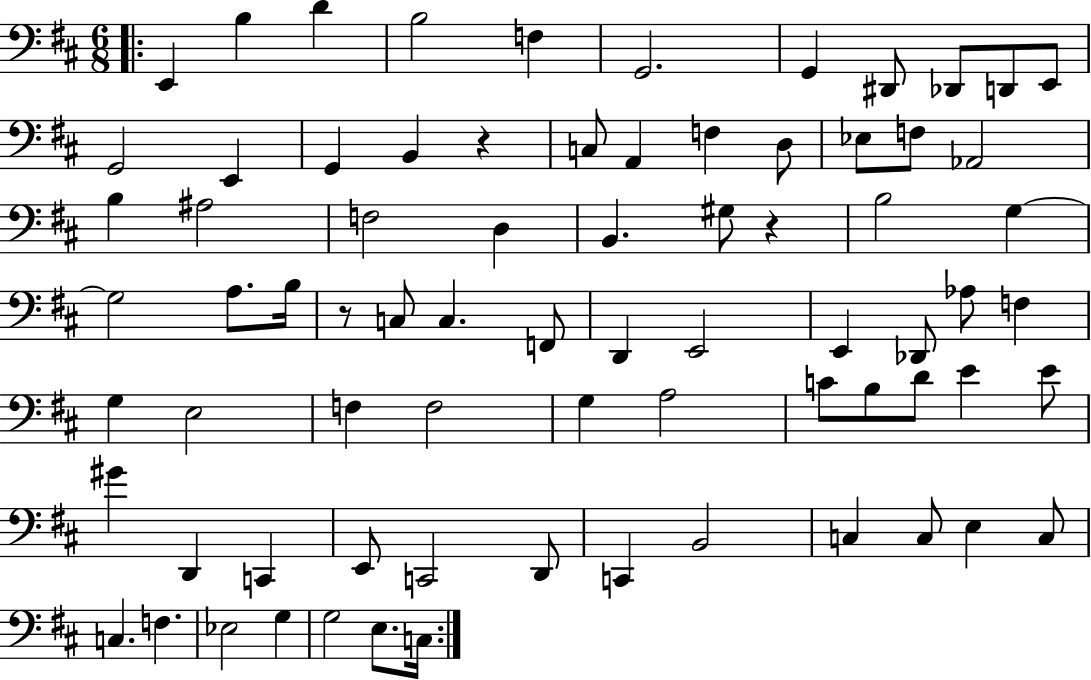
{
  \clef bass
  \numericTimeSignature
  \time 6/8
  \key d \major
  \repeat volta 2 { \bar ".|:" e,4 b4 d'4 | b2 f4 | g,2. | g,4 dis,8 des,8 d,8 e,8 | \break g,2 e,4 | g,4 b,4 r4 | c8 a,4 f4 d8 | ees8 f8 aes,2 | \break b4 ais2 | f2 d4 | b,4. gis8 r4 | b2 g4~ | \break g2 a8. b16 | r8 c8 c4. f,8 | d,4 e,2 | e,4 des,8 aes8 f4 | \break g4 e2 | f4 f2 | g4 a2 | c'8 b8 d'8 e'4 e'8 | \break gis'4 d,4 c,4 | e,8 c,2 d,8 | c,4 b,2 | c4 c8 e4 c8 | \break c4. f4. | ees2 g4 | g2 e8. c16 | }
}